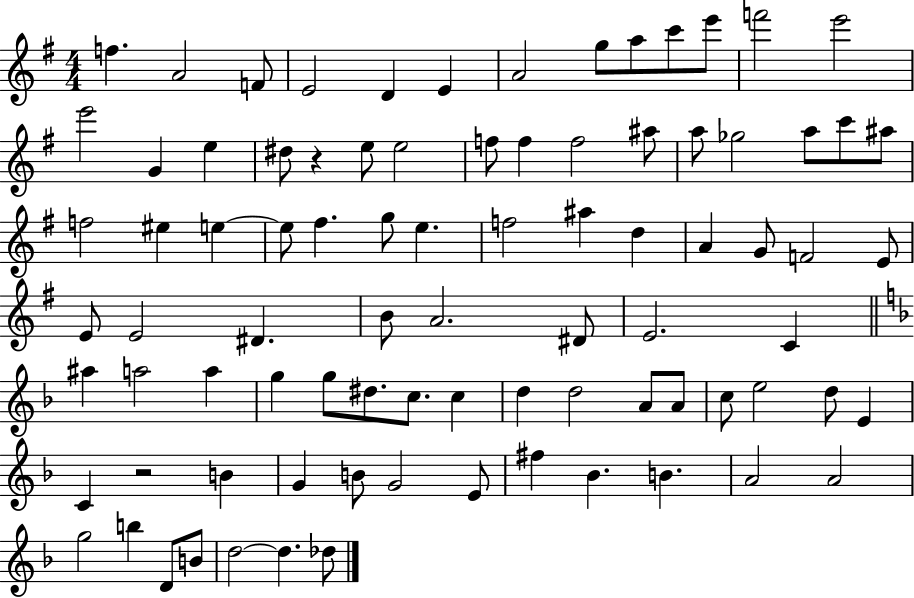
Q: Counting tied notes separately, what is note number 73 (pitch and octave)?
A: F#5